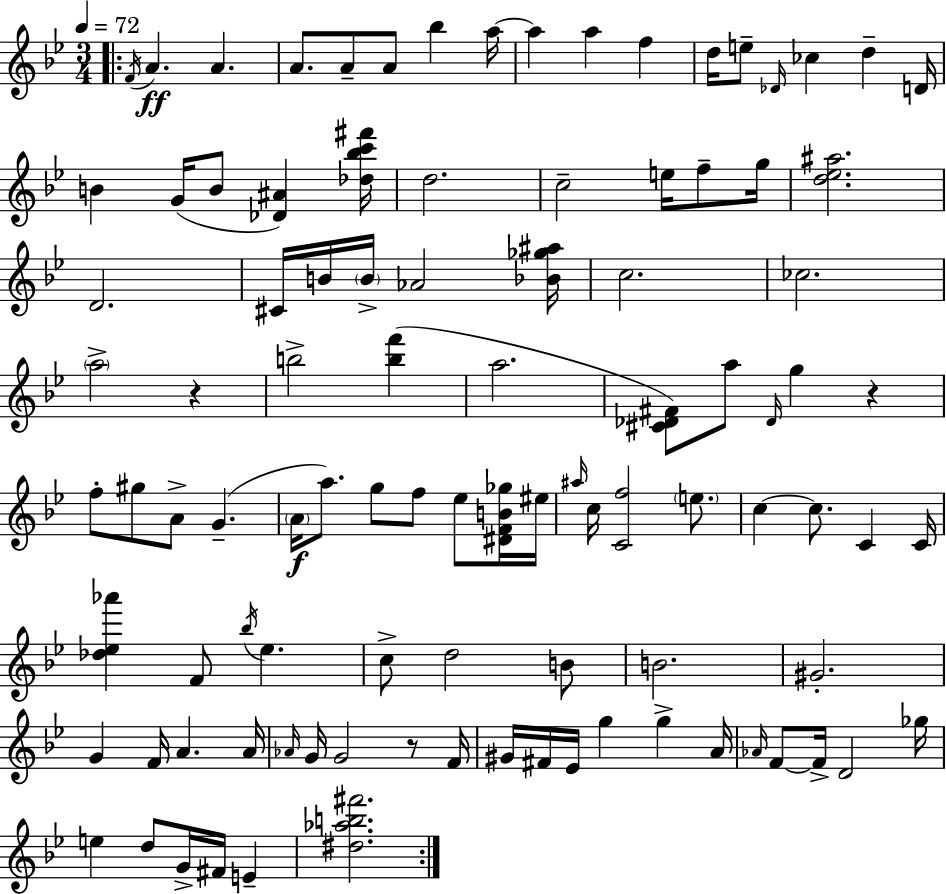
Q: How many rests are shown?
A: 3